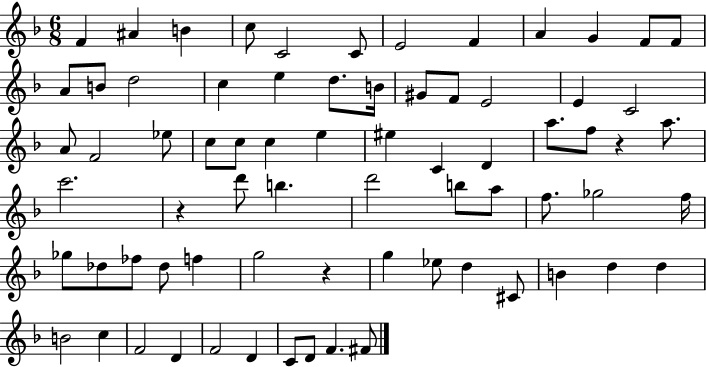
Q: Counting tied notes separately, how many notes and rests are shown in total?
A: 72